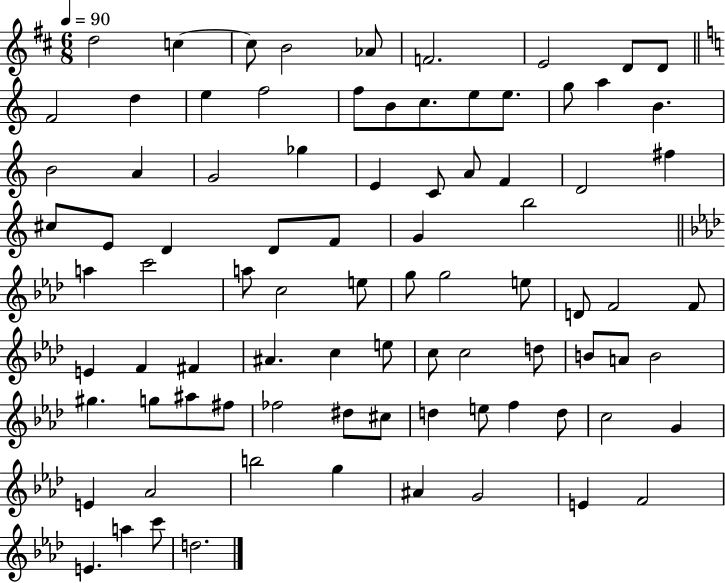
D5/h C5/q C5/e B4/h Ab4/e F4/h. E4/h D4/e D4/e F4/h D5/q E5/q F5/h F5/e B4/e C5/e. E5/e E5/e. G5/e A5/q B4/q. B4/h A4/q G4/h Gb5/q E4/q C4/e A4/e F4/q D4/h F#5/q C#5/e E4/e D4/q D4/e F4/e G4/q B5/h A5/q C6/h A5/e C5/h E5/e G5/e G5/h E5/e D4/e F4/h F4/e E4/q F4/q F#4/q A#4/q. C5/q E5/e C5/e C5/h D5/e B4/e A4/e B4/h G#5/q. G5/e A#5/e F#5/e Fb5/h D#5/e C#5/e D5/q E5/e F5/q D5/e C5/h G4/q E4/q Ab4/h B5/h G5/q A#4/q G4/h E4/q F4/h E4/q. A5/q C6/e D5/h.